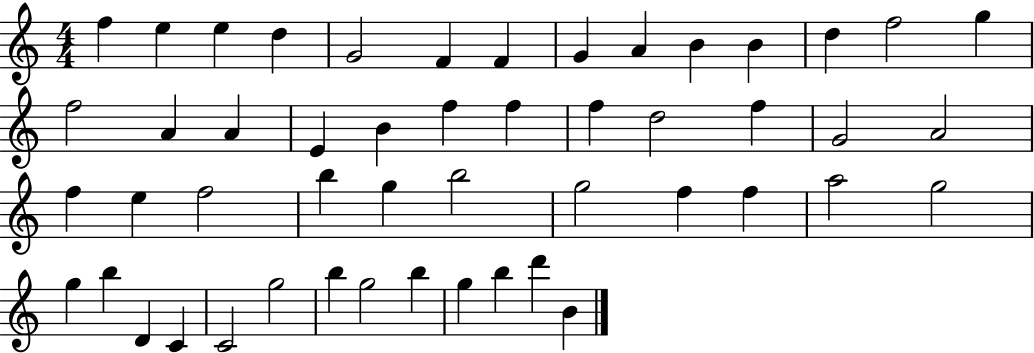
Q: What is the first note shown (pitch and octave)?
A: F5